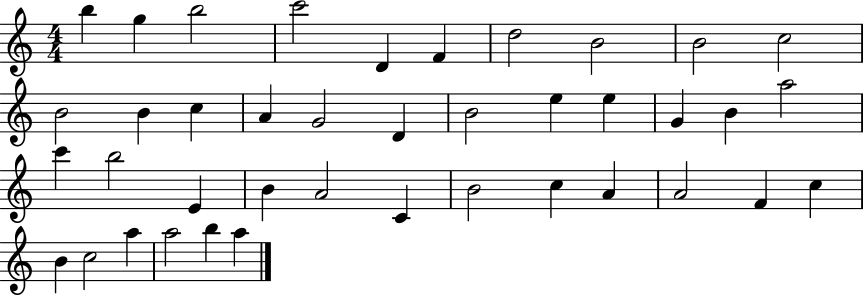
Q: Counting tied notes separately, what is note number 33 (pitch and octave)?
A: F4